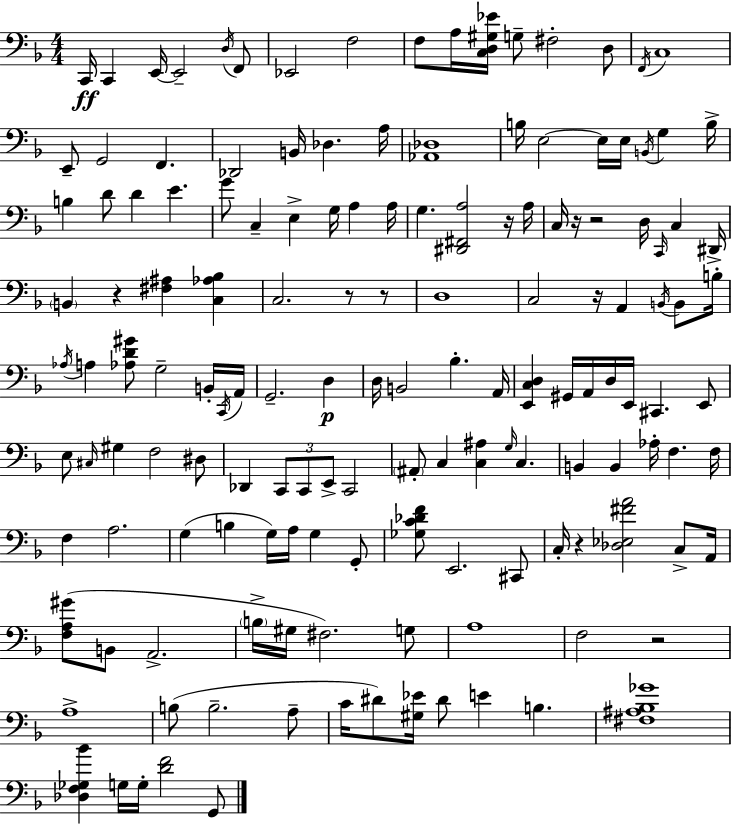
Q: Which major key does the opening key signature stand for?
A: F major